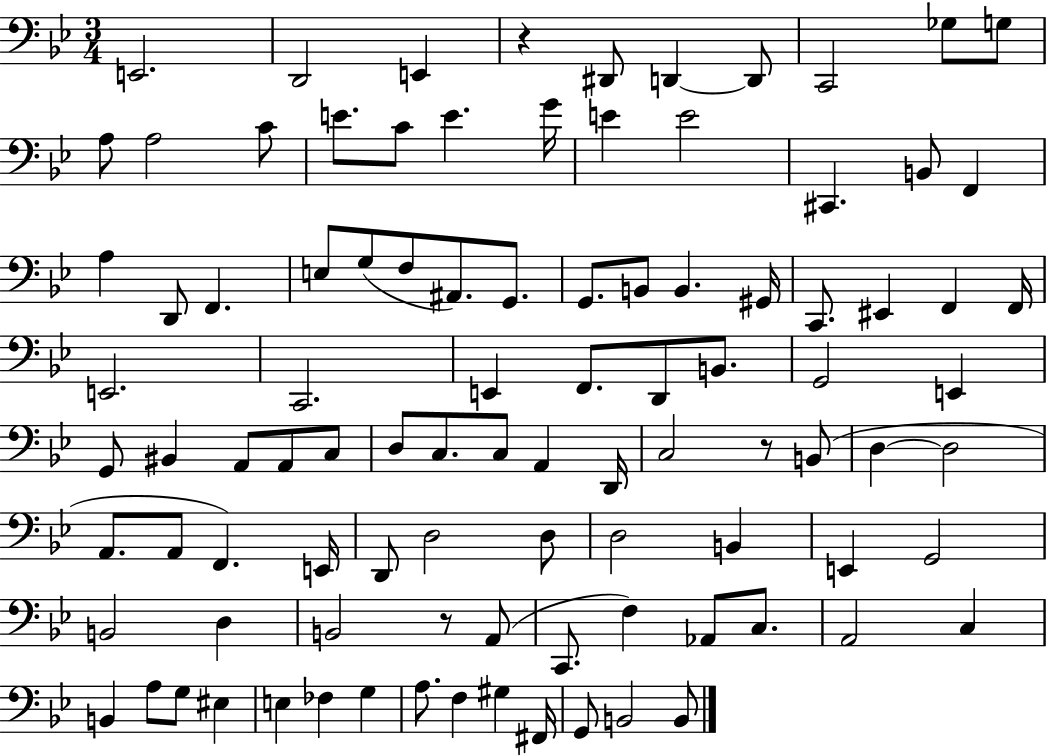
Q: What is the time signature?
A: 3/4